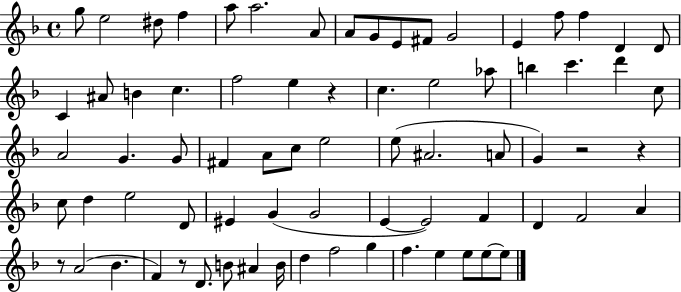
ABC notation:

X:1
T:
M:C
L:1/8
K:F
g e4 ^d f2 | a a6 A | A G E ^F G4 | E2 f f2 D2 D |
C2 ^A =B2 c3 | f4 e2 z2 | c3 e4 _a | =b2 c'3 d'2 c |
A4 G3 G | ^F2 A c e4 | (e ^A6 =A | G2) z4 z2 |
c d2 e4 D | ^E2 (G2 G4 | E2- E4) F2 | D2 F4 A2 |
z (A4 B3 | F2) z D3/2 =B ^A2 =B/2 | d2 f4 g2 | f3 e2 e e- e |]